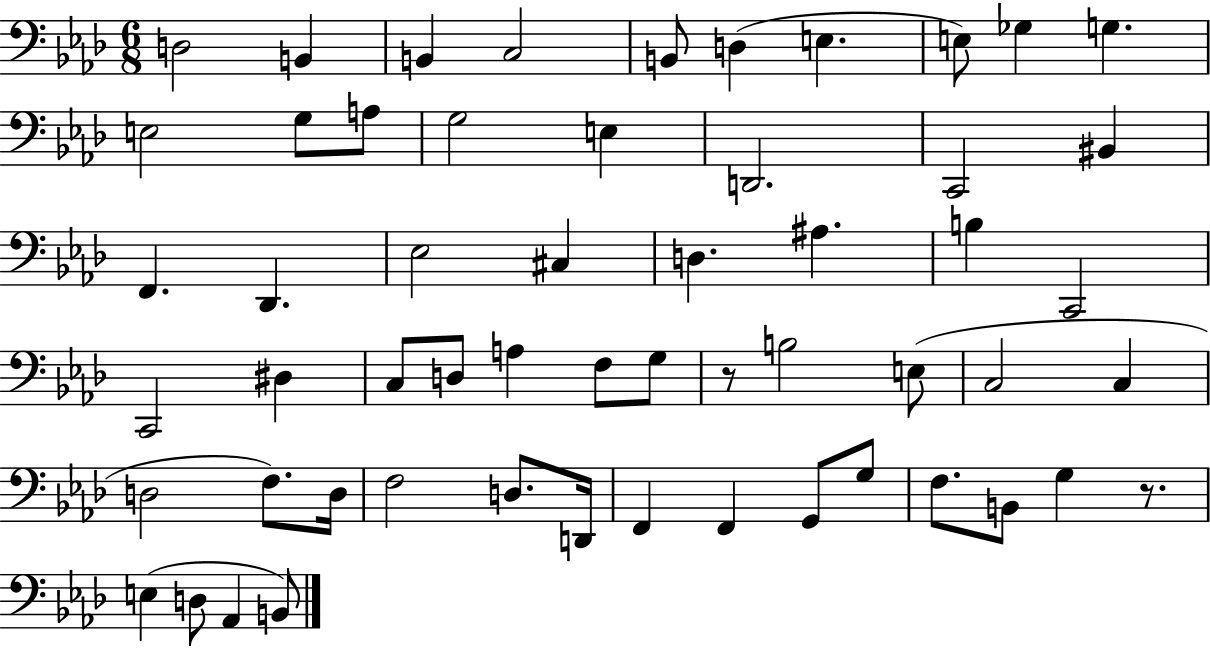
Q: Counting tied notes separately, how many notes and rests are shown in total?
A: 56